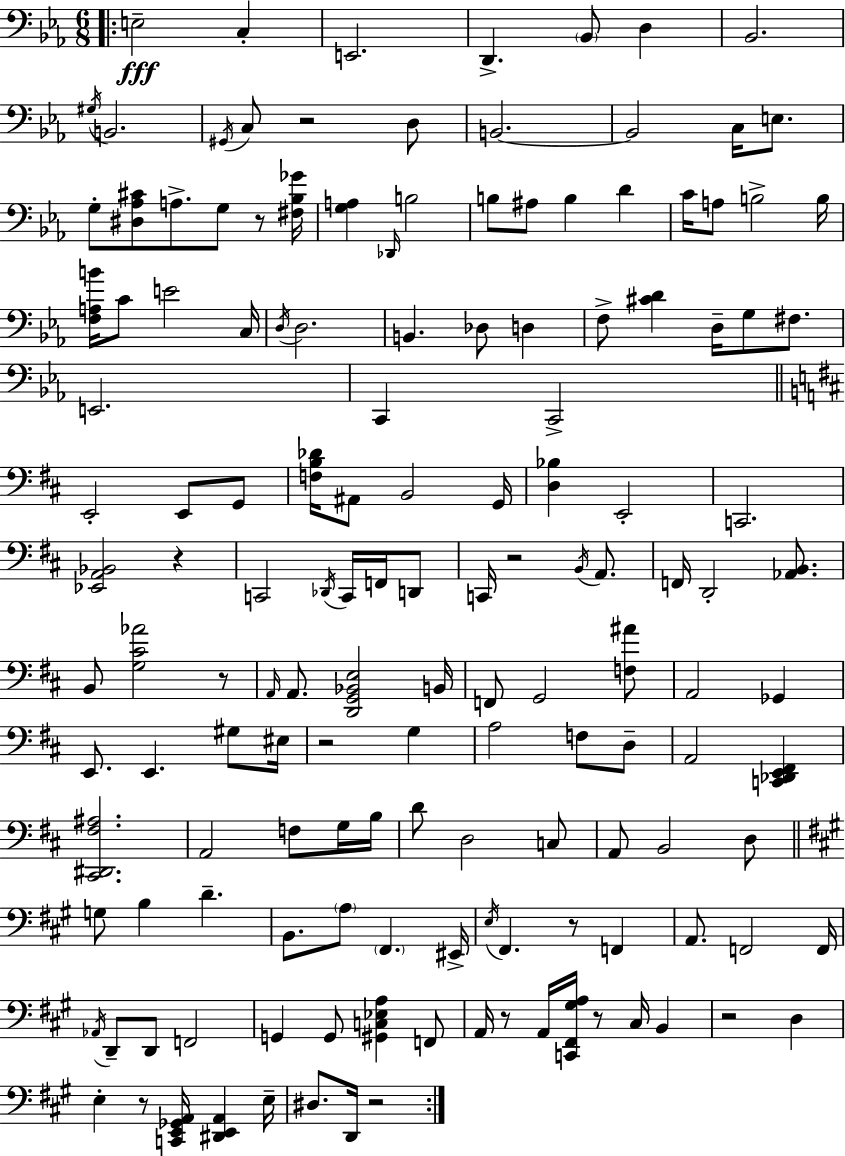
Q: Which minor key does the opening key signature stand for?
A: C minor